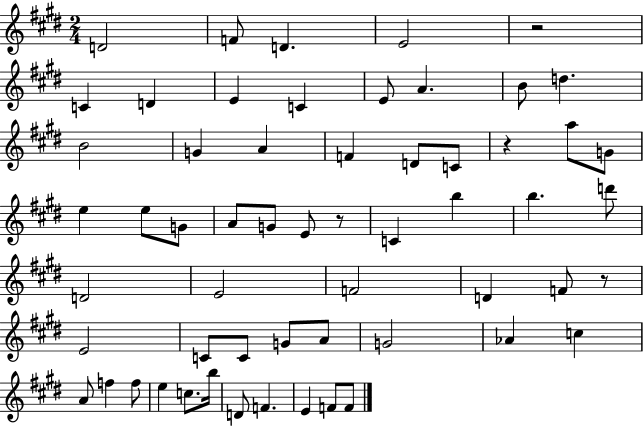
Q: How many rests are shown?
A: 4